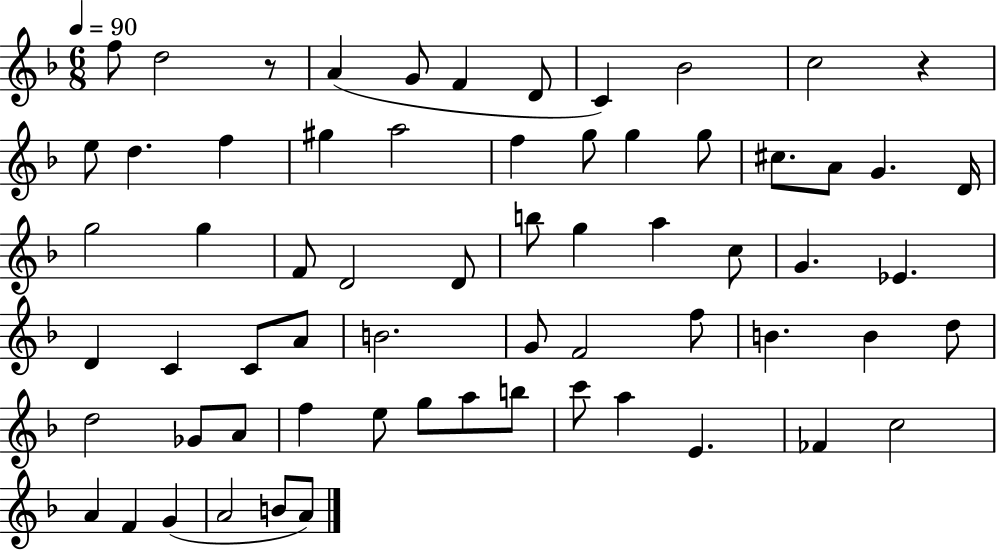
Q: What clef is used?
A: treble